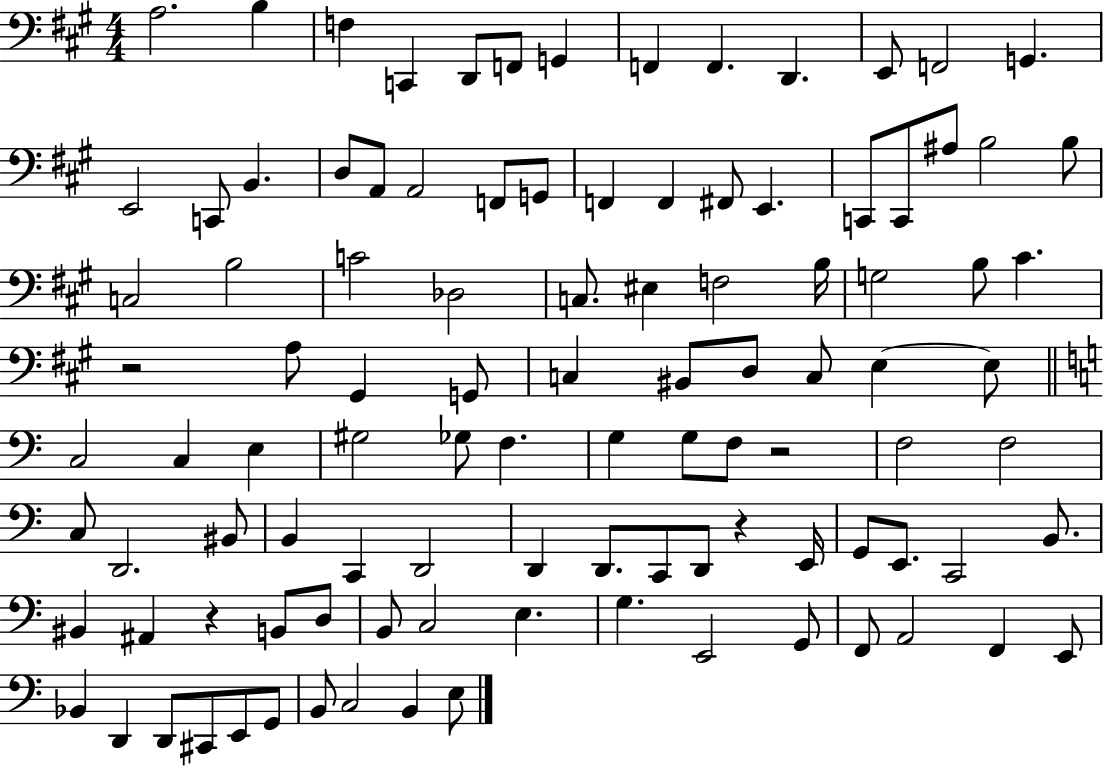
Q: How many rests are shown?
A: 4